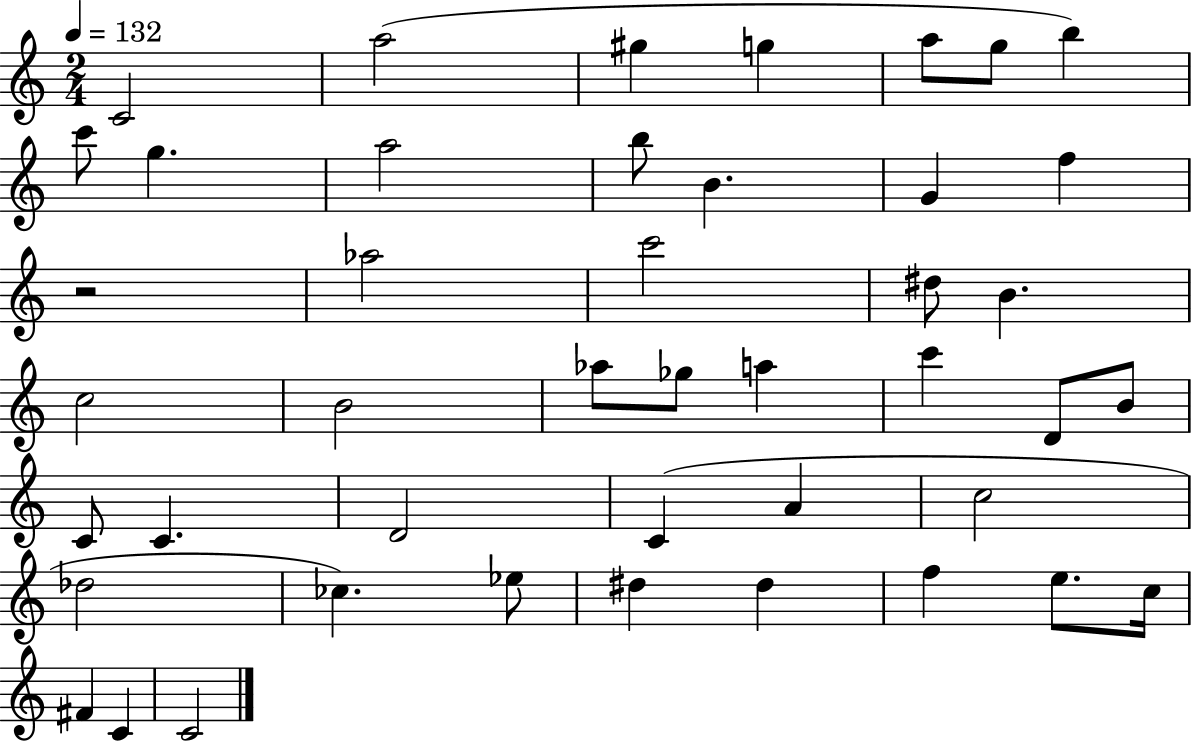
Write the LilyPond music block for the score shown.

{
  \clef treble
  \numericTimeSignature
  \time 2/4
  \key c \major
  \tempo 4 = 132
  c'2 | a''2( | gis''4 g''4 | a''8 g''8 b''4) | \break c'''8 g''4. | a''2 | b''8 b'4. | g'4 f''4 | \break r2 | aes''2 | c'''2 | dis''8 b'4. | \break c''2 | b'2 | aes''8 ges''8 a''4 | c'''4 d'8 b'8 | \break c'8 c'4. | d'2 | c'4( a'4 | c''2 | \break des''2 | ces''4.) ees''8 | dis''4 dis''4 | f''4 e''8. c''16 | \break fis'4 c'4 | c'2 | \bar "|."
}